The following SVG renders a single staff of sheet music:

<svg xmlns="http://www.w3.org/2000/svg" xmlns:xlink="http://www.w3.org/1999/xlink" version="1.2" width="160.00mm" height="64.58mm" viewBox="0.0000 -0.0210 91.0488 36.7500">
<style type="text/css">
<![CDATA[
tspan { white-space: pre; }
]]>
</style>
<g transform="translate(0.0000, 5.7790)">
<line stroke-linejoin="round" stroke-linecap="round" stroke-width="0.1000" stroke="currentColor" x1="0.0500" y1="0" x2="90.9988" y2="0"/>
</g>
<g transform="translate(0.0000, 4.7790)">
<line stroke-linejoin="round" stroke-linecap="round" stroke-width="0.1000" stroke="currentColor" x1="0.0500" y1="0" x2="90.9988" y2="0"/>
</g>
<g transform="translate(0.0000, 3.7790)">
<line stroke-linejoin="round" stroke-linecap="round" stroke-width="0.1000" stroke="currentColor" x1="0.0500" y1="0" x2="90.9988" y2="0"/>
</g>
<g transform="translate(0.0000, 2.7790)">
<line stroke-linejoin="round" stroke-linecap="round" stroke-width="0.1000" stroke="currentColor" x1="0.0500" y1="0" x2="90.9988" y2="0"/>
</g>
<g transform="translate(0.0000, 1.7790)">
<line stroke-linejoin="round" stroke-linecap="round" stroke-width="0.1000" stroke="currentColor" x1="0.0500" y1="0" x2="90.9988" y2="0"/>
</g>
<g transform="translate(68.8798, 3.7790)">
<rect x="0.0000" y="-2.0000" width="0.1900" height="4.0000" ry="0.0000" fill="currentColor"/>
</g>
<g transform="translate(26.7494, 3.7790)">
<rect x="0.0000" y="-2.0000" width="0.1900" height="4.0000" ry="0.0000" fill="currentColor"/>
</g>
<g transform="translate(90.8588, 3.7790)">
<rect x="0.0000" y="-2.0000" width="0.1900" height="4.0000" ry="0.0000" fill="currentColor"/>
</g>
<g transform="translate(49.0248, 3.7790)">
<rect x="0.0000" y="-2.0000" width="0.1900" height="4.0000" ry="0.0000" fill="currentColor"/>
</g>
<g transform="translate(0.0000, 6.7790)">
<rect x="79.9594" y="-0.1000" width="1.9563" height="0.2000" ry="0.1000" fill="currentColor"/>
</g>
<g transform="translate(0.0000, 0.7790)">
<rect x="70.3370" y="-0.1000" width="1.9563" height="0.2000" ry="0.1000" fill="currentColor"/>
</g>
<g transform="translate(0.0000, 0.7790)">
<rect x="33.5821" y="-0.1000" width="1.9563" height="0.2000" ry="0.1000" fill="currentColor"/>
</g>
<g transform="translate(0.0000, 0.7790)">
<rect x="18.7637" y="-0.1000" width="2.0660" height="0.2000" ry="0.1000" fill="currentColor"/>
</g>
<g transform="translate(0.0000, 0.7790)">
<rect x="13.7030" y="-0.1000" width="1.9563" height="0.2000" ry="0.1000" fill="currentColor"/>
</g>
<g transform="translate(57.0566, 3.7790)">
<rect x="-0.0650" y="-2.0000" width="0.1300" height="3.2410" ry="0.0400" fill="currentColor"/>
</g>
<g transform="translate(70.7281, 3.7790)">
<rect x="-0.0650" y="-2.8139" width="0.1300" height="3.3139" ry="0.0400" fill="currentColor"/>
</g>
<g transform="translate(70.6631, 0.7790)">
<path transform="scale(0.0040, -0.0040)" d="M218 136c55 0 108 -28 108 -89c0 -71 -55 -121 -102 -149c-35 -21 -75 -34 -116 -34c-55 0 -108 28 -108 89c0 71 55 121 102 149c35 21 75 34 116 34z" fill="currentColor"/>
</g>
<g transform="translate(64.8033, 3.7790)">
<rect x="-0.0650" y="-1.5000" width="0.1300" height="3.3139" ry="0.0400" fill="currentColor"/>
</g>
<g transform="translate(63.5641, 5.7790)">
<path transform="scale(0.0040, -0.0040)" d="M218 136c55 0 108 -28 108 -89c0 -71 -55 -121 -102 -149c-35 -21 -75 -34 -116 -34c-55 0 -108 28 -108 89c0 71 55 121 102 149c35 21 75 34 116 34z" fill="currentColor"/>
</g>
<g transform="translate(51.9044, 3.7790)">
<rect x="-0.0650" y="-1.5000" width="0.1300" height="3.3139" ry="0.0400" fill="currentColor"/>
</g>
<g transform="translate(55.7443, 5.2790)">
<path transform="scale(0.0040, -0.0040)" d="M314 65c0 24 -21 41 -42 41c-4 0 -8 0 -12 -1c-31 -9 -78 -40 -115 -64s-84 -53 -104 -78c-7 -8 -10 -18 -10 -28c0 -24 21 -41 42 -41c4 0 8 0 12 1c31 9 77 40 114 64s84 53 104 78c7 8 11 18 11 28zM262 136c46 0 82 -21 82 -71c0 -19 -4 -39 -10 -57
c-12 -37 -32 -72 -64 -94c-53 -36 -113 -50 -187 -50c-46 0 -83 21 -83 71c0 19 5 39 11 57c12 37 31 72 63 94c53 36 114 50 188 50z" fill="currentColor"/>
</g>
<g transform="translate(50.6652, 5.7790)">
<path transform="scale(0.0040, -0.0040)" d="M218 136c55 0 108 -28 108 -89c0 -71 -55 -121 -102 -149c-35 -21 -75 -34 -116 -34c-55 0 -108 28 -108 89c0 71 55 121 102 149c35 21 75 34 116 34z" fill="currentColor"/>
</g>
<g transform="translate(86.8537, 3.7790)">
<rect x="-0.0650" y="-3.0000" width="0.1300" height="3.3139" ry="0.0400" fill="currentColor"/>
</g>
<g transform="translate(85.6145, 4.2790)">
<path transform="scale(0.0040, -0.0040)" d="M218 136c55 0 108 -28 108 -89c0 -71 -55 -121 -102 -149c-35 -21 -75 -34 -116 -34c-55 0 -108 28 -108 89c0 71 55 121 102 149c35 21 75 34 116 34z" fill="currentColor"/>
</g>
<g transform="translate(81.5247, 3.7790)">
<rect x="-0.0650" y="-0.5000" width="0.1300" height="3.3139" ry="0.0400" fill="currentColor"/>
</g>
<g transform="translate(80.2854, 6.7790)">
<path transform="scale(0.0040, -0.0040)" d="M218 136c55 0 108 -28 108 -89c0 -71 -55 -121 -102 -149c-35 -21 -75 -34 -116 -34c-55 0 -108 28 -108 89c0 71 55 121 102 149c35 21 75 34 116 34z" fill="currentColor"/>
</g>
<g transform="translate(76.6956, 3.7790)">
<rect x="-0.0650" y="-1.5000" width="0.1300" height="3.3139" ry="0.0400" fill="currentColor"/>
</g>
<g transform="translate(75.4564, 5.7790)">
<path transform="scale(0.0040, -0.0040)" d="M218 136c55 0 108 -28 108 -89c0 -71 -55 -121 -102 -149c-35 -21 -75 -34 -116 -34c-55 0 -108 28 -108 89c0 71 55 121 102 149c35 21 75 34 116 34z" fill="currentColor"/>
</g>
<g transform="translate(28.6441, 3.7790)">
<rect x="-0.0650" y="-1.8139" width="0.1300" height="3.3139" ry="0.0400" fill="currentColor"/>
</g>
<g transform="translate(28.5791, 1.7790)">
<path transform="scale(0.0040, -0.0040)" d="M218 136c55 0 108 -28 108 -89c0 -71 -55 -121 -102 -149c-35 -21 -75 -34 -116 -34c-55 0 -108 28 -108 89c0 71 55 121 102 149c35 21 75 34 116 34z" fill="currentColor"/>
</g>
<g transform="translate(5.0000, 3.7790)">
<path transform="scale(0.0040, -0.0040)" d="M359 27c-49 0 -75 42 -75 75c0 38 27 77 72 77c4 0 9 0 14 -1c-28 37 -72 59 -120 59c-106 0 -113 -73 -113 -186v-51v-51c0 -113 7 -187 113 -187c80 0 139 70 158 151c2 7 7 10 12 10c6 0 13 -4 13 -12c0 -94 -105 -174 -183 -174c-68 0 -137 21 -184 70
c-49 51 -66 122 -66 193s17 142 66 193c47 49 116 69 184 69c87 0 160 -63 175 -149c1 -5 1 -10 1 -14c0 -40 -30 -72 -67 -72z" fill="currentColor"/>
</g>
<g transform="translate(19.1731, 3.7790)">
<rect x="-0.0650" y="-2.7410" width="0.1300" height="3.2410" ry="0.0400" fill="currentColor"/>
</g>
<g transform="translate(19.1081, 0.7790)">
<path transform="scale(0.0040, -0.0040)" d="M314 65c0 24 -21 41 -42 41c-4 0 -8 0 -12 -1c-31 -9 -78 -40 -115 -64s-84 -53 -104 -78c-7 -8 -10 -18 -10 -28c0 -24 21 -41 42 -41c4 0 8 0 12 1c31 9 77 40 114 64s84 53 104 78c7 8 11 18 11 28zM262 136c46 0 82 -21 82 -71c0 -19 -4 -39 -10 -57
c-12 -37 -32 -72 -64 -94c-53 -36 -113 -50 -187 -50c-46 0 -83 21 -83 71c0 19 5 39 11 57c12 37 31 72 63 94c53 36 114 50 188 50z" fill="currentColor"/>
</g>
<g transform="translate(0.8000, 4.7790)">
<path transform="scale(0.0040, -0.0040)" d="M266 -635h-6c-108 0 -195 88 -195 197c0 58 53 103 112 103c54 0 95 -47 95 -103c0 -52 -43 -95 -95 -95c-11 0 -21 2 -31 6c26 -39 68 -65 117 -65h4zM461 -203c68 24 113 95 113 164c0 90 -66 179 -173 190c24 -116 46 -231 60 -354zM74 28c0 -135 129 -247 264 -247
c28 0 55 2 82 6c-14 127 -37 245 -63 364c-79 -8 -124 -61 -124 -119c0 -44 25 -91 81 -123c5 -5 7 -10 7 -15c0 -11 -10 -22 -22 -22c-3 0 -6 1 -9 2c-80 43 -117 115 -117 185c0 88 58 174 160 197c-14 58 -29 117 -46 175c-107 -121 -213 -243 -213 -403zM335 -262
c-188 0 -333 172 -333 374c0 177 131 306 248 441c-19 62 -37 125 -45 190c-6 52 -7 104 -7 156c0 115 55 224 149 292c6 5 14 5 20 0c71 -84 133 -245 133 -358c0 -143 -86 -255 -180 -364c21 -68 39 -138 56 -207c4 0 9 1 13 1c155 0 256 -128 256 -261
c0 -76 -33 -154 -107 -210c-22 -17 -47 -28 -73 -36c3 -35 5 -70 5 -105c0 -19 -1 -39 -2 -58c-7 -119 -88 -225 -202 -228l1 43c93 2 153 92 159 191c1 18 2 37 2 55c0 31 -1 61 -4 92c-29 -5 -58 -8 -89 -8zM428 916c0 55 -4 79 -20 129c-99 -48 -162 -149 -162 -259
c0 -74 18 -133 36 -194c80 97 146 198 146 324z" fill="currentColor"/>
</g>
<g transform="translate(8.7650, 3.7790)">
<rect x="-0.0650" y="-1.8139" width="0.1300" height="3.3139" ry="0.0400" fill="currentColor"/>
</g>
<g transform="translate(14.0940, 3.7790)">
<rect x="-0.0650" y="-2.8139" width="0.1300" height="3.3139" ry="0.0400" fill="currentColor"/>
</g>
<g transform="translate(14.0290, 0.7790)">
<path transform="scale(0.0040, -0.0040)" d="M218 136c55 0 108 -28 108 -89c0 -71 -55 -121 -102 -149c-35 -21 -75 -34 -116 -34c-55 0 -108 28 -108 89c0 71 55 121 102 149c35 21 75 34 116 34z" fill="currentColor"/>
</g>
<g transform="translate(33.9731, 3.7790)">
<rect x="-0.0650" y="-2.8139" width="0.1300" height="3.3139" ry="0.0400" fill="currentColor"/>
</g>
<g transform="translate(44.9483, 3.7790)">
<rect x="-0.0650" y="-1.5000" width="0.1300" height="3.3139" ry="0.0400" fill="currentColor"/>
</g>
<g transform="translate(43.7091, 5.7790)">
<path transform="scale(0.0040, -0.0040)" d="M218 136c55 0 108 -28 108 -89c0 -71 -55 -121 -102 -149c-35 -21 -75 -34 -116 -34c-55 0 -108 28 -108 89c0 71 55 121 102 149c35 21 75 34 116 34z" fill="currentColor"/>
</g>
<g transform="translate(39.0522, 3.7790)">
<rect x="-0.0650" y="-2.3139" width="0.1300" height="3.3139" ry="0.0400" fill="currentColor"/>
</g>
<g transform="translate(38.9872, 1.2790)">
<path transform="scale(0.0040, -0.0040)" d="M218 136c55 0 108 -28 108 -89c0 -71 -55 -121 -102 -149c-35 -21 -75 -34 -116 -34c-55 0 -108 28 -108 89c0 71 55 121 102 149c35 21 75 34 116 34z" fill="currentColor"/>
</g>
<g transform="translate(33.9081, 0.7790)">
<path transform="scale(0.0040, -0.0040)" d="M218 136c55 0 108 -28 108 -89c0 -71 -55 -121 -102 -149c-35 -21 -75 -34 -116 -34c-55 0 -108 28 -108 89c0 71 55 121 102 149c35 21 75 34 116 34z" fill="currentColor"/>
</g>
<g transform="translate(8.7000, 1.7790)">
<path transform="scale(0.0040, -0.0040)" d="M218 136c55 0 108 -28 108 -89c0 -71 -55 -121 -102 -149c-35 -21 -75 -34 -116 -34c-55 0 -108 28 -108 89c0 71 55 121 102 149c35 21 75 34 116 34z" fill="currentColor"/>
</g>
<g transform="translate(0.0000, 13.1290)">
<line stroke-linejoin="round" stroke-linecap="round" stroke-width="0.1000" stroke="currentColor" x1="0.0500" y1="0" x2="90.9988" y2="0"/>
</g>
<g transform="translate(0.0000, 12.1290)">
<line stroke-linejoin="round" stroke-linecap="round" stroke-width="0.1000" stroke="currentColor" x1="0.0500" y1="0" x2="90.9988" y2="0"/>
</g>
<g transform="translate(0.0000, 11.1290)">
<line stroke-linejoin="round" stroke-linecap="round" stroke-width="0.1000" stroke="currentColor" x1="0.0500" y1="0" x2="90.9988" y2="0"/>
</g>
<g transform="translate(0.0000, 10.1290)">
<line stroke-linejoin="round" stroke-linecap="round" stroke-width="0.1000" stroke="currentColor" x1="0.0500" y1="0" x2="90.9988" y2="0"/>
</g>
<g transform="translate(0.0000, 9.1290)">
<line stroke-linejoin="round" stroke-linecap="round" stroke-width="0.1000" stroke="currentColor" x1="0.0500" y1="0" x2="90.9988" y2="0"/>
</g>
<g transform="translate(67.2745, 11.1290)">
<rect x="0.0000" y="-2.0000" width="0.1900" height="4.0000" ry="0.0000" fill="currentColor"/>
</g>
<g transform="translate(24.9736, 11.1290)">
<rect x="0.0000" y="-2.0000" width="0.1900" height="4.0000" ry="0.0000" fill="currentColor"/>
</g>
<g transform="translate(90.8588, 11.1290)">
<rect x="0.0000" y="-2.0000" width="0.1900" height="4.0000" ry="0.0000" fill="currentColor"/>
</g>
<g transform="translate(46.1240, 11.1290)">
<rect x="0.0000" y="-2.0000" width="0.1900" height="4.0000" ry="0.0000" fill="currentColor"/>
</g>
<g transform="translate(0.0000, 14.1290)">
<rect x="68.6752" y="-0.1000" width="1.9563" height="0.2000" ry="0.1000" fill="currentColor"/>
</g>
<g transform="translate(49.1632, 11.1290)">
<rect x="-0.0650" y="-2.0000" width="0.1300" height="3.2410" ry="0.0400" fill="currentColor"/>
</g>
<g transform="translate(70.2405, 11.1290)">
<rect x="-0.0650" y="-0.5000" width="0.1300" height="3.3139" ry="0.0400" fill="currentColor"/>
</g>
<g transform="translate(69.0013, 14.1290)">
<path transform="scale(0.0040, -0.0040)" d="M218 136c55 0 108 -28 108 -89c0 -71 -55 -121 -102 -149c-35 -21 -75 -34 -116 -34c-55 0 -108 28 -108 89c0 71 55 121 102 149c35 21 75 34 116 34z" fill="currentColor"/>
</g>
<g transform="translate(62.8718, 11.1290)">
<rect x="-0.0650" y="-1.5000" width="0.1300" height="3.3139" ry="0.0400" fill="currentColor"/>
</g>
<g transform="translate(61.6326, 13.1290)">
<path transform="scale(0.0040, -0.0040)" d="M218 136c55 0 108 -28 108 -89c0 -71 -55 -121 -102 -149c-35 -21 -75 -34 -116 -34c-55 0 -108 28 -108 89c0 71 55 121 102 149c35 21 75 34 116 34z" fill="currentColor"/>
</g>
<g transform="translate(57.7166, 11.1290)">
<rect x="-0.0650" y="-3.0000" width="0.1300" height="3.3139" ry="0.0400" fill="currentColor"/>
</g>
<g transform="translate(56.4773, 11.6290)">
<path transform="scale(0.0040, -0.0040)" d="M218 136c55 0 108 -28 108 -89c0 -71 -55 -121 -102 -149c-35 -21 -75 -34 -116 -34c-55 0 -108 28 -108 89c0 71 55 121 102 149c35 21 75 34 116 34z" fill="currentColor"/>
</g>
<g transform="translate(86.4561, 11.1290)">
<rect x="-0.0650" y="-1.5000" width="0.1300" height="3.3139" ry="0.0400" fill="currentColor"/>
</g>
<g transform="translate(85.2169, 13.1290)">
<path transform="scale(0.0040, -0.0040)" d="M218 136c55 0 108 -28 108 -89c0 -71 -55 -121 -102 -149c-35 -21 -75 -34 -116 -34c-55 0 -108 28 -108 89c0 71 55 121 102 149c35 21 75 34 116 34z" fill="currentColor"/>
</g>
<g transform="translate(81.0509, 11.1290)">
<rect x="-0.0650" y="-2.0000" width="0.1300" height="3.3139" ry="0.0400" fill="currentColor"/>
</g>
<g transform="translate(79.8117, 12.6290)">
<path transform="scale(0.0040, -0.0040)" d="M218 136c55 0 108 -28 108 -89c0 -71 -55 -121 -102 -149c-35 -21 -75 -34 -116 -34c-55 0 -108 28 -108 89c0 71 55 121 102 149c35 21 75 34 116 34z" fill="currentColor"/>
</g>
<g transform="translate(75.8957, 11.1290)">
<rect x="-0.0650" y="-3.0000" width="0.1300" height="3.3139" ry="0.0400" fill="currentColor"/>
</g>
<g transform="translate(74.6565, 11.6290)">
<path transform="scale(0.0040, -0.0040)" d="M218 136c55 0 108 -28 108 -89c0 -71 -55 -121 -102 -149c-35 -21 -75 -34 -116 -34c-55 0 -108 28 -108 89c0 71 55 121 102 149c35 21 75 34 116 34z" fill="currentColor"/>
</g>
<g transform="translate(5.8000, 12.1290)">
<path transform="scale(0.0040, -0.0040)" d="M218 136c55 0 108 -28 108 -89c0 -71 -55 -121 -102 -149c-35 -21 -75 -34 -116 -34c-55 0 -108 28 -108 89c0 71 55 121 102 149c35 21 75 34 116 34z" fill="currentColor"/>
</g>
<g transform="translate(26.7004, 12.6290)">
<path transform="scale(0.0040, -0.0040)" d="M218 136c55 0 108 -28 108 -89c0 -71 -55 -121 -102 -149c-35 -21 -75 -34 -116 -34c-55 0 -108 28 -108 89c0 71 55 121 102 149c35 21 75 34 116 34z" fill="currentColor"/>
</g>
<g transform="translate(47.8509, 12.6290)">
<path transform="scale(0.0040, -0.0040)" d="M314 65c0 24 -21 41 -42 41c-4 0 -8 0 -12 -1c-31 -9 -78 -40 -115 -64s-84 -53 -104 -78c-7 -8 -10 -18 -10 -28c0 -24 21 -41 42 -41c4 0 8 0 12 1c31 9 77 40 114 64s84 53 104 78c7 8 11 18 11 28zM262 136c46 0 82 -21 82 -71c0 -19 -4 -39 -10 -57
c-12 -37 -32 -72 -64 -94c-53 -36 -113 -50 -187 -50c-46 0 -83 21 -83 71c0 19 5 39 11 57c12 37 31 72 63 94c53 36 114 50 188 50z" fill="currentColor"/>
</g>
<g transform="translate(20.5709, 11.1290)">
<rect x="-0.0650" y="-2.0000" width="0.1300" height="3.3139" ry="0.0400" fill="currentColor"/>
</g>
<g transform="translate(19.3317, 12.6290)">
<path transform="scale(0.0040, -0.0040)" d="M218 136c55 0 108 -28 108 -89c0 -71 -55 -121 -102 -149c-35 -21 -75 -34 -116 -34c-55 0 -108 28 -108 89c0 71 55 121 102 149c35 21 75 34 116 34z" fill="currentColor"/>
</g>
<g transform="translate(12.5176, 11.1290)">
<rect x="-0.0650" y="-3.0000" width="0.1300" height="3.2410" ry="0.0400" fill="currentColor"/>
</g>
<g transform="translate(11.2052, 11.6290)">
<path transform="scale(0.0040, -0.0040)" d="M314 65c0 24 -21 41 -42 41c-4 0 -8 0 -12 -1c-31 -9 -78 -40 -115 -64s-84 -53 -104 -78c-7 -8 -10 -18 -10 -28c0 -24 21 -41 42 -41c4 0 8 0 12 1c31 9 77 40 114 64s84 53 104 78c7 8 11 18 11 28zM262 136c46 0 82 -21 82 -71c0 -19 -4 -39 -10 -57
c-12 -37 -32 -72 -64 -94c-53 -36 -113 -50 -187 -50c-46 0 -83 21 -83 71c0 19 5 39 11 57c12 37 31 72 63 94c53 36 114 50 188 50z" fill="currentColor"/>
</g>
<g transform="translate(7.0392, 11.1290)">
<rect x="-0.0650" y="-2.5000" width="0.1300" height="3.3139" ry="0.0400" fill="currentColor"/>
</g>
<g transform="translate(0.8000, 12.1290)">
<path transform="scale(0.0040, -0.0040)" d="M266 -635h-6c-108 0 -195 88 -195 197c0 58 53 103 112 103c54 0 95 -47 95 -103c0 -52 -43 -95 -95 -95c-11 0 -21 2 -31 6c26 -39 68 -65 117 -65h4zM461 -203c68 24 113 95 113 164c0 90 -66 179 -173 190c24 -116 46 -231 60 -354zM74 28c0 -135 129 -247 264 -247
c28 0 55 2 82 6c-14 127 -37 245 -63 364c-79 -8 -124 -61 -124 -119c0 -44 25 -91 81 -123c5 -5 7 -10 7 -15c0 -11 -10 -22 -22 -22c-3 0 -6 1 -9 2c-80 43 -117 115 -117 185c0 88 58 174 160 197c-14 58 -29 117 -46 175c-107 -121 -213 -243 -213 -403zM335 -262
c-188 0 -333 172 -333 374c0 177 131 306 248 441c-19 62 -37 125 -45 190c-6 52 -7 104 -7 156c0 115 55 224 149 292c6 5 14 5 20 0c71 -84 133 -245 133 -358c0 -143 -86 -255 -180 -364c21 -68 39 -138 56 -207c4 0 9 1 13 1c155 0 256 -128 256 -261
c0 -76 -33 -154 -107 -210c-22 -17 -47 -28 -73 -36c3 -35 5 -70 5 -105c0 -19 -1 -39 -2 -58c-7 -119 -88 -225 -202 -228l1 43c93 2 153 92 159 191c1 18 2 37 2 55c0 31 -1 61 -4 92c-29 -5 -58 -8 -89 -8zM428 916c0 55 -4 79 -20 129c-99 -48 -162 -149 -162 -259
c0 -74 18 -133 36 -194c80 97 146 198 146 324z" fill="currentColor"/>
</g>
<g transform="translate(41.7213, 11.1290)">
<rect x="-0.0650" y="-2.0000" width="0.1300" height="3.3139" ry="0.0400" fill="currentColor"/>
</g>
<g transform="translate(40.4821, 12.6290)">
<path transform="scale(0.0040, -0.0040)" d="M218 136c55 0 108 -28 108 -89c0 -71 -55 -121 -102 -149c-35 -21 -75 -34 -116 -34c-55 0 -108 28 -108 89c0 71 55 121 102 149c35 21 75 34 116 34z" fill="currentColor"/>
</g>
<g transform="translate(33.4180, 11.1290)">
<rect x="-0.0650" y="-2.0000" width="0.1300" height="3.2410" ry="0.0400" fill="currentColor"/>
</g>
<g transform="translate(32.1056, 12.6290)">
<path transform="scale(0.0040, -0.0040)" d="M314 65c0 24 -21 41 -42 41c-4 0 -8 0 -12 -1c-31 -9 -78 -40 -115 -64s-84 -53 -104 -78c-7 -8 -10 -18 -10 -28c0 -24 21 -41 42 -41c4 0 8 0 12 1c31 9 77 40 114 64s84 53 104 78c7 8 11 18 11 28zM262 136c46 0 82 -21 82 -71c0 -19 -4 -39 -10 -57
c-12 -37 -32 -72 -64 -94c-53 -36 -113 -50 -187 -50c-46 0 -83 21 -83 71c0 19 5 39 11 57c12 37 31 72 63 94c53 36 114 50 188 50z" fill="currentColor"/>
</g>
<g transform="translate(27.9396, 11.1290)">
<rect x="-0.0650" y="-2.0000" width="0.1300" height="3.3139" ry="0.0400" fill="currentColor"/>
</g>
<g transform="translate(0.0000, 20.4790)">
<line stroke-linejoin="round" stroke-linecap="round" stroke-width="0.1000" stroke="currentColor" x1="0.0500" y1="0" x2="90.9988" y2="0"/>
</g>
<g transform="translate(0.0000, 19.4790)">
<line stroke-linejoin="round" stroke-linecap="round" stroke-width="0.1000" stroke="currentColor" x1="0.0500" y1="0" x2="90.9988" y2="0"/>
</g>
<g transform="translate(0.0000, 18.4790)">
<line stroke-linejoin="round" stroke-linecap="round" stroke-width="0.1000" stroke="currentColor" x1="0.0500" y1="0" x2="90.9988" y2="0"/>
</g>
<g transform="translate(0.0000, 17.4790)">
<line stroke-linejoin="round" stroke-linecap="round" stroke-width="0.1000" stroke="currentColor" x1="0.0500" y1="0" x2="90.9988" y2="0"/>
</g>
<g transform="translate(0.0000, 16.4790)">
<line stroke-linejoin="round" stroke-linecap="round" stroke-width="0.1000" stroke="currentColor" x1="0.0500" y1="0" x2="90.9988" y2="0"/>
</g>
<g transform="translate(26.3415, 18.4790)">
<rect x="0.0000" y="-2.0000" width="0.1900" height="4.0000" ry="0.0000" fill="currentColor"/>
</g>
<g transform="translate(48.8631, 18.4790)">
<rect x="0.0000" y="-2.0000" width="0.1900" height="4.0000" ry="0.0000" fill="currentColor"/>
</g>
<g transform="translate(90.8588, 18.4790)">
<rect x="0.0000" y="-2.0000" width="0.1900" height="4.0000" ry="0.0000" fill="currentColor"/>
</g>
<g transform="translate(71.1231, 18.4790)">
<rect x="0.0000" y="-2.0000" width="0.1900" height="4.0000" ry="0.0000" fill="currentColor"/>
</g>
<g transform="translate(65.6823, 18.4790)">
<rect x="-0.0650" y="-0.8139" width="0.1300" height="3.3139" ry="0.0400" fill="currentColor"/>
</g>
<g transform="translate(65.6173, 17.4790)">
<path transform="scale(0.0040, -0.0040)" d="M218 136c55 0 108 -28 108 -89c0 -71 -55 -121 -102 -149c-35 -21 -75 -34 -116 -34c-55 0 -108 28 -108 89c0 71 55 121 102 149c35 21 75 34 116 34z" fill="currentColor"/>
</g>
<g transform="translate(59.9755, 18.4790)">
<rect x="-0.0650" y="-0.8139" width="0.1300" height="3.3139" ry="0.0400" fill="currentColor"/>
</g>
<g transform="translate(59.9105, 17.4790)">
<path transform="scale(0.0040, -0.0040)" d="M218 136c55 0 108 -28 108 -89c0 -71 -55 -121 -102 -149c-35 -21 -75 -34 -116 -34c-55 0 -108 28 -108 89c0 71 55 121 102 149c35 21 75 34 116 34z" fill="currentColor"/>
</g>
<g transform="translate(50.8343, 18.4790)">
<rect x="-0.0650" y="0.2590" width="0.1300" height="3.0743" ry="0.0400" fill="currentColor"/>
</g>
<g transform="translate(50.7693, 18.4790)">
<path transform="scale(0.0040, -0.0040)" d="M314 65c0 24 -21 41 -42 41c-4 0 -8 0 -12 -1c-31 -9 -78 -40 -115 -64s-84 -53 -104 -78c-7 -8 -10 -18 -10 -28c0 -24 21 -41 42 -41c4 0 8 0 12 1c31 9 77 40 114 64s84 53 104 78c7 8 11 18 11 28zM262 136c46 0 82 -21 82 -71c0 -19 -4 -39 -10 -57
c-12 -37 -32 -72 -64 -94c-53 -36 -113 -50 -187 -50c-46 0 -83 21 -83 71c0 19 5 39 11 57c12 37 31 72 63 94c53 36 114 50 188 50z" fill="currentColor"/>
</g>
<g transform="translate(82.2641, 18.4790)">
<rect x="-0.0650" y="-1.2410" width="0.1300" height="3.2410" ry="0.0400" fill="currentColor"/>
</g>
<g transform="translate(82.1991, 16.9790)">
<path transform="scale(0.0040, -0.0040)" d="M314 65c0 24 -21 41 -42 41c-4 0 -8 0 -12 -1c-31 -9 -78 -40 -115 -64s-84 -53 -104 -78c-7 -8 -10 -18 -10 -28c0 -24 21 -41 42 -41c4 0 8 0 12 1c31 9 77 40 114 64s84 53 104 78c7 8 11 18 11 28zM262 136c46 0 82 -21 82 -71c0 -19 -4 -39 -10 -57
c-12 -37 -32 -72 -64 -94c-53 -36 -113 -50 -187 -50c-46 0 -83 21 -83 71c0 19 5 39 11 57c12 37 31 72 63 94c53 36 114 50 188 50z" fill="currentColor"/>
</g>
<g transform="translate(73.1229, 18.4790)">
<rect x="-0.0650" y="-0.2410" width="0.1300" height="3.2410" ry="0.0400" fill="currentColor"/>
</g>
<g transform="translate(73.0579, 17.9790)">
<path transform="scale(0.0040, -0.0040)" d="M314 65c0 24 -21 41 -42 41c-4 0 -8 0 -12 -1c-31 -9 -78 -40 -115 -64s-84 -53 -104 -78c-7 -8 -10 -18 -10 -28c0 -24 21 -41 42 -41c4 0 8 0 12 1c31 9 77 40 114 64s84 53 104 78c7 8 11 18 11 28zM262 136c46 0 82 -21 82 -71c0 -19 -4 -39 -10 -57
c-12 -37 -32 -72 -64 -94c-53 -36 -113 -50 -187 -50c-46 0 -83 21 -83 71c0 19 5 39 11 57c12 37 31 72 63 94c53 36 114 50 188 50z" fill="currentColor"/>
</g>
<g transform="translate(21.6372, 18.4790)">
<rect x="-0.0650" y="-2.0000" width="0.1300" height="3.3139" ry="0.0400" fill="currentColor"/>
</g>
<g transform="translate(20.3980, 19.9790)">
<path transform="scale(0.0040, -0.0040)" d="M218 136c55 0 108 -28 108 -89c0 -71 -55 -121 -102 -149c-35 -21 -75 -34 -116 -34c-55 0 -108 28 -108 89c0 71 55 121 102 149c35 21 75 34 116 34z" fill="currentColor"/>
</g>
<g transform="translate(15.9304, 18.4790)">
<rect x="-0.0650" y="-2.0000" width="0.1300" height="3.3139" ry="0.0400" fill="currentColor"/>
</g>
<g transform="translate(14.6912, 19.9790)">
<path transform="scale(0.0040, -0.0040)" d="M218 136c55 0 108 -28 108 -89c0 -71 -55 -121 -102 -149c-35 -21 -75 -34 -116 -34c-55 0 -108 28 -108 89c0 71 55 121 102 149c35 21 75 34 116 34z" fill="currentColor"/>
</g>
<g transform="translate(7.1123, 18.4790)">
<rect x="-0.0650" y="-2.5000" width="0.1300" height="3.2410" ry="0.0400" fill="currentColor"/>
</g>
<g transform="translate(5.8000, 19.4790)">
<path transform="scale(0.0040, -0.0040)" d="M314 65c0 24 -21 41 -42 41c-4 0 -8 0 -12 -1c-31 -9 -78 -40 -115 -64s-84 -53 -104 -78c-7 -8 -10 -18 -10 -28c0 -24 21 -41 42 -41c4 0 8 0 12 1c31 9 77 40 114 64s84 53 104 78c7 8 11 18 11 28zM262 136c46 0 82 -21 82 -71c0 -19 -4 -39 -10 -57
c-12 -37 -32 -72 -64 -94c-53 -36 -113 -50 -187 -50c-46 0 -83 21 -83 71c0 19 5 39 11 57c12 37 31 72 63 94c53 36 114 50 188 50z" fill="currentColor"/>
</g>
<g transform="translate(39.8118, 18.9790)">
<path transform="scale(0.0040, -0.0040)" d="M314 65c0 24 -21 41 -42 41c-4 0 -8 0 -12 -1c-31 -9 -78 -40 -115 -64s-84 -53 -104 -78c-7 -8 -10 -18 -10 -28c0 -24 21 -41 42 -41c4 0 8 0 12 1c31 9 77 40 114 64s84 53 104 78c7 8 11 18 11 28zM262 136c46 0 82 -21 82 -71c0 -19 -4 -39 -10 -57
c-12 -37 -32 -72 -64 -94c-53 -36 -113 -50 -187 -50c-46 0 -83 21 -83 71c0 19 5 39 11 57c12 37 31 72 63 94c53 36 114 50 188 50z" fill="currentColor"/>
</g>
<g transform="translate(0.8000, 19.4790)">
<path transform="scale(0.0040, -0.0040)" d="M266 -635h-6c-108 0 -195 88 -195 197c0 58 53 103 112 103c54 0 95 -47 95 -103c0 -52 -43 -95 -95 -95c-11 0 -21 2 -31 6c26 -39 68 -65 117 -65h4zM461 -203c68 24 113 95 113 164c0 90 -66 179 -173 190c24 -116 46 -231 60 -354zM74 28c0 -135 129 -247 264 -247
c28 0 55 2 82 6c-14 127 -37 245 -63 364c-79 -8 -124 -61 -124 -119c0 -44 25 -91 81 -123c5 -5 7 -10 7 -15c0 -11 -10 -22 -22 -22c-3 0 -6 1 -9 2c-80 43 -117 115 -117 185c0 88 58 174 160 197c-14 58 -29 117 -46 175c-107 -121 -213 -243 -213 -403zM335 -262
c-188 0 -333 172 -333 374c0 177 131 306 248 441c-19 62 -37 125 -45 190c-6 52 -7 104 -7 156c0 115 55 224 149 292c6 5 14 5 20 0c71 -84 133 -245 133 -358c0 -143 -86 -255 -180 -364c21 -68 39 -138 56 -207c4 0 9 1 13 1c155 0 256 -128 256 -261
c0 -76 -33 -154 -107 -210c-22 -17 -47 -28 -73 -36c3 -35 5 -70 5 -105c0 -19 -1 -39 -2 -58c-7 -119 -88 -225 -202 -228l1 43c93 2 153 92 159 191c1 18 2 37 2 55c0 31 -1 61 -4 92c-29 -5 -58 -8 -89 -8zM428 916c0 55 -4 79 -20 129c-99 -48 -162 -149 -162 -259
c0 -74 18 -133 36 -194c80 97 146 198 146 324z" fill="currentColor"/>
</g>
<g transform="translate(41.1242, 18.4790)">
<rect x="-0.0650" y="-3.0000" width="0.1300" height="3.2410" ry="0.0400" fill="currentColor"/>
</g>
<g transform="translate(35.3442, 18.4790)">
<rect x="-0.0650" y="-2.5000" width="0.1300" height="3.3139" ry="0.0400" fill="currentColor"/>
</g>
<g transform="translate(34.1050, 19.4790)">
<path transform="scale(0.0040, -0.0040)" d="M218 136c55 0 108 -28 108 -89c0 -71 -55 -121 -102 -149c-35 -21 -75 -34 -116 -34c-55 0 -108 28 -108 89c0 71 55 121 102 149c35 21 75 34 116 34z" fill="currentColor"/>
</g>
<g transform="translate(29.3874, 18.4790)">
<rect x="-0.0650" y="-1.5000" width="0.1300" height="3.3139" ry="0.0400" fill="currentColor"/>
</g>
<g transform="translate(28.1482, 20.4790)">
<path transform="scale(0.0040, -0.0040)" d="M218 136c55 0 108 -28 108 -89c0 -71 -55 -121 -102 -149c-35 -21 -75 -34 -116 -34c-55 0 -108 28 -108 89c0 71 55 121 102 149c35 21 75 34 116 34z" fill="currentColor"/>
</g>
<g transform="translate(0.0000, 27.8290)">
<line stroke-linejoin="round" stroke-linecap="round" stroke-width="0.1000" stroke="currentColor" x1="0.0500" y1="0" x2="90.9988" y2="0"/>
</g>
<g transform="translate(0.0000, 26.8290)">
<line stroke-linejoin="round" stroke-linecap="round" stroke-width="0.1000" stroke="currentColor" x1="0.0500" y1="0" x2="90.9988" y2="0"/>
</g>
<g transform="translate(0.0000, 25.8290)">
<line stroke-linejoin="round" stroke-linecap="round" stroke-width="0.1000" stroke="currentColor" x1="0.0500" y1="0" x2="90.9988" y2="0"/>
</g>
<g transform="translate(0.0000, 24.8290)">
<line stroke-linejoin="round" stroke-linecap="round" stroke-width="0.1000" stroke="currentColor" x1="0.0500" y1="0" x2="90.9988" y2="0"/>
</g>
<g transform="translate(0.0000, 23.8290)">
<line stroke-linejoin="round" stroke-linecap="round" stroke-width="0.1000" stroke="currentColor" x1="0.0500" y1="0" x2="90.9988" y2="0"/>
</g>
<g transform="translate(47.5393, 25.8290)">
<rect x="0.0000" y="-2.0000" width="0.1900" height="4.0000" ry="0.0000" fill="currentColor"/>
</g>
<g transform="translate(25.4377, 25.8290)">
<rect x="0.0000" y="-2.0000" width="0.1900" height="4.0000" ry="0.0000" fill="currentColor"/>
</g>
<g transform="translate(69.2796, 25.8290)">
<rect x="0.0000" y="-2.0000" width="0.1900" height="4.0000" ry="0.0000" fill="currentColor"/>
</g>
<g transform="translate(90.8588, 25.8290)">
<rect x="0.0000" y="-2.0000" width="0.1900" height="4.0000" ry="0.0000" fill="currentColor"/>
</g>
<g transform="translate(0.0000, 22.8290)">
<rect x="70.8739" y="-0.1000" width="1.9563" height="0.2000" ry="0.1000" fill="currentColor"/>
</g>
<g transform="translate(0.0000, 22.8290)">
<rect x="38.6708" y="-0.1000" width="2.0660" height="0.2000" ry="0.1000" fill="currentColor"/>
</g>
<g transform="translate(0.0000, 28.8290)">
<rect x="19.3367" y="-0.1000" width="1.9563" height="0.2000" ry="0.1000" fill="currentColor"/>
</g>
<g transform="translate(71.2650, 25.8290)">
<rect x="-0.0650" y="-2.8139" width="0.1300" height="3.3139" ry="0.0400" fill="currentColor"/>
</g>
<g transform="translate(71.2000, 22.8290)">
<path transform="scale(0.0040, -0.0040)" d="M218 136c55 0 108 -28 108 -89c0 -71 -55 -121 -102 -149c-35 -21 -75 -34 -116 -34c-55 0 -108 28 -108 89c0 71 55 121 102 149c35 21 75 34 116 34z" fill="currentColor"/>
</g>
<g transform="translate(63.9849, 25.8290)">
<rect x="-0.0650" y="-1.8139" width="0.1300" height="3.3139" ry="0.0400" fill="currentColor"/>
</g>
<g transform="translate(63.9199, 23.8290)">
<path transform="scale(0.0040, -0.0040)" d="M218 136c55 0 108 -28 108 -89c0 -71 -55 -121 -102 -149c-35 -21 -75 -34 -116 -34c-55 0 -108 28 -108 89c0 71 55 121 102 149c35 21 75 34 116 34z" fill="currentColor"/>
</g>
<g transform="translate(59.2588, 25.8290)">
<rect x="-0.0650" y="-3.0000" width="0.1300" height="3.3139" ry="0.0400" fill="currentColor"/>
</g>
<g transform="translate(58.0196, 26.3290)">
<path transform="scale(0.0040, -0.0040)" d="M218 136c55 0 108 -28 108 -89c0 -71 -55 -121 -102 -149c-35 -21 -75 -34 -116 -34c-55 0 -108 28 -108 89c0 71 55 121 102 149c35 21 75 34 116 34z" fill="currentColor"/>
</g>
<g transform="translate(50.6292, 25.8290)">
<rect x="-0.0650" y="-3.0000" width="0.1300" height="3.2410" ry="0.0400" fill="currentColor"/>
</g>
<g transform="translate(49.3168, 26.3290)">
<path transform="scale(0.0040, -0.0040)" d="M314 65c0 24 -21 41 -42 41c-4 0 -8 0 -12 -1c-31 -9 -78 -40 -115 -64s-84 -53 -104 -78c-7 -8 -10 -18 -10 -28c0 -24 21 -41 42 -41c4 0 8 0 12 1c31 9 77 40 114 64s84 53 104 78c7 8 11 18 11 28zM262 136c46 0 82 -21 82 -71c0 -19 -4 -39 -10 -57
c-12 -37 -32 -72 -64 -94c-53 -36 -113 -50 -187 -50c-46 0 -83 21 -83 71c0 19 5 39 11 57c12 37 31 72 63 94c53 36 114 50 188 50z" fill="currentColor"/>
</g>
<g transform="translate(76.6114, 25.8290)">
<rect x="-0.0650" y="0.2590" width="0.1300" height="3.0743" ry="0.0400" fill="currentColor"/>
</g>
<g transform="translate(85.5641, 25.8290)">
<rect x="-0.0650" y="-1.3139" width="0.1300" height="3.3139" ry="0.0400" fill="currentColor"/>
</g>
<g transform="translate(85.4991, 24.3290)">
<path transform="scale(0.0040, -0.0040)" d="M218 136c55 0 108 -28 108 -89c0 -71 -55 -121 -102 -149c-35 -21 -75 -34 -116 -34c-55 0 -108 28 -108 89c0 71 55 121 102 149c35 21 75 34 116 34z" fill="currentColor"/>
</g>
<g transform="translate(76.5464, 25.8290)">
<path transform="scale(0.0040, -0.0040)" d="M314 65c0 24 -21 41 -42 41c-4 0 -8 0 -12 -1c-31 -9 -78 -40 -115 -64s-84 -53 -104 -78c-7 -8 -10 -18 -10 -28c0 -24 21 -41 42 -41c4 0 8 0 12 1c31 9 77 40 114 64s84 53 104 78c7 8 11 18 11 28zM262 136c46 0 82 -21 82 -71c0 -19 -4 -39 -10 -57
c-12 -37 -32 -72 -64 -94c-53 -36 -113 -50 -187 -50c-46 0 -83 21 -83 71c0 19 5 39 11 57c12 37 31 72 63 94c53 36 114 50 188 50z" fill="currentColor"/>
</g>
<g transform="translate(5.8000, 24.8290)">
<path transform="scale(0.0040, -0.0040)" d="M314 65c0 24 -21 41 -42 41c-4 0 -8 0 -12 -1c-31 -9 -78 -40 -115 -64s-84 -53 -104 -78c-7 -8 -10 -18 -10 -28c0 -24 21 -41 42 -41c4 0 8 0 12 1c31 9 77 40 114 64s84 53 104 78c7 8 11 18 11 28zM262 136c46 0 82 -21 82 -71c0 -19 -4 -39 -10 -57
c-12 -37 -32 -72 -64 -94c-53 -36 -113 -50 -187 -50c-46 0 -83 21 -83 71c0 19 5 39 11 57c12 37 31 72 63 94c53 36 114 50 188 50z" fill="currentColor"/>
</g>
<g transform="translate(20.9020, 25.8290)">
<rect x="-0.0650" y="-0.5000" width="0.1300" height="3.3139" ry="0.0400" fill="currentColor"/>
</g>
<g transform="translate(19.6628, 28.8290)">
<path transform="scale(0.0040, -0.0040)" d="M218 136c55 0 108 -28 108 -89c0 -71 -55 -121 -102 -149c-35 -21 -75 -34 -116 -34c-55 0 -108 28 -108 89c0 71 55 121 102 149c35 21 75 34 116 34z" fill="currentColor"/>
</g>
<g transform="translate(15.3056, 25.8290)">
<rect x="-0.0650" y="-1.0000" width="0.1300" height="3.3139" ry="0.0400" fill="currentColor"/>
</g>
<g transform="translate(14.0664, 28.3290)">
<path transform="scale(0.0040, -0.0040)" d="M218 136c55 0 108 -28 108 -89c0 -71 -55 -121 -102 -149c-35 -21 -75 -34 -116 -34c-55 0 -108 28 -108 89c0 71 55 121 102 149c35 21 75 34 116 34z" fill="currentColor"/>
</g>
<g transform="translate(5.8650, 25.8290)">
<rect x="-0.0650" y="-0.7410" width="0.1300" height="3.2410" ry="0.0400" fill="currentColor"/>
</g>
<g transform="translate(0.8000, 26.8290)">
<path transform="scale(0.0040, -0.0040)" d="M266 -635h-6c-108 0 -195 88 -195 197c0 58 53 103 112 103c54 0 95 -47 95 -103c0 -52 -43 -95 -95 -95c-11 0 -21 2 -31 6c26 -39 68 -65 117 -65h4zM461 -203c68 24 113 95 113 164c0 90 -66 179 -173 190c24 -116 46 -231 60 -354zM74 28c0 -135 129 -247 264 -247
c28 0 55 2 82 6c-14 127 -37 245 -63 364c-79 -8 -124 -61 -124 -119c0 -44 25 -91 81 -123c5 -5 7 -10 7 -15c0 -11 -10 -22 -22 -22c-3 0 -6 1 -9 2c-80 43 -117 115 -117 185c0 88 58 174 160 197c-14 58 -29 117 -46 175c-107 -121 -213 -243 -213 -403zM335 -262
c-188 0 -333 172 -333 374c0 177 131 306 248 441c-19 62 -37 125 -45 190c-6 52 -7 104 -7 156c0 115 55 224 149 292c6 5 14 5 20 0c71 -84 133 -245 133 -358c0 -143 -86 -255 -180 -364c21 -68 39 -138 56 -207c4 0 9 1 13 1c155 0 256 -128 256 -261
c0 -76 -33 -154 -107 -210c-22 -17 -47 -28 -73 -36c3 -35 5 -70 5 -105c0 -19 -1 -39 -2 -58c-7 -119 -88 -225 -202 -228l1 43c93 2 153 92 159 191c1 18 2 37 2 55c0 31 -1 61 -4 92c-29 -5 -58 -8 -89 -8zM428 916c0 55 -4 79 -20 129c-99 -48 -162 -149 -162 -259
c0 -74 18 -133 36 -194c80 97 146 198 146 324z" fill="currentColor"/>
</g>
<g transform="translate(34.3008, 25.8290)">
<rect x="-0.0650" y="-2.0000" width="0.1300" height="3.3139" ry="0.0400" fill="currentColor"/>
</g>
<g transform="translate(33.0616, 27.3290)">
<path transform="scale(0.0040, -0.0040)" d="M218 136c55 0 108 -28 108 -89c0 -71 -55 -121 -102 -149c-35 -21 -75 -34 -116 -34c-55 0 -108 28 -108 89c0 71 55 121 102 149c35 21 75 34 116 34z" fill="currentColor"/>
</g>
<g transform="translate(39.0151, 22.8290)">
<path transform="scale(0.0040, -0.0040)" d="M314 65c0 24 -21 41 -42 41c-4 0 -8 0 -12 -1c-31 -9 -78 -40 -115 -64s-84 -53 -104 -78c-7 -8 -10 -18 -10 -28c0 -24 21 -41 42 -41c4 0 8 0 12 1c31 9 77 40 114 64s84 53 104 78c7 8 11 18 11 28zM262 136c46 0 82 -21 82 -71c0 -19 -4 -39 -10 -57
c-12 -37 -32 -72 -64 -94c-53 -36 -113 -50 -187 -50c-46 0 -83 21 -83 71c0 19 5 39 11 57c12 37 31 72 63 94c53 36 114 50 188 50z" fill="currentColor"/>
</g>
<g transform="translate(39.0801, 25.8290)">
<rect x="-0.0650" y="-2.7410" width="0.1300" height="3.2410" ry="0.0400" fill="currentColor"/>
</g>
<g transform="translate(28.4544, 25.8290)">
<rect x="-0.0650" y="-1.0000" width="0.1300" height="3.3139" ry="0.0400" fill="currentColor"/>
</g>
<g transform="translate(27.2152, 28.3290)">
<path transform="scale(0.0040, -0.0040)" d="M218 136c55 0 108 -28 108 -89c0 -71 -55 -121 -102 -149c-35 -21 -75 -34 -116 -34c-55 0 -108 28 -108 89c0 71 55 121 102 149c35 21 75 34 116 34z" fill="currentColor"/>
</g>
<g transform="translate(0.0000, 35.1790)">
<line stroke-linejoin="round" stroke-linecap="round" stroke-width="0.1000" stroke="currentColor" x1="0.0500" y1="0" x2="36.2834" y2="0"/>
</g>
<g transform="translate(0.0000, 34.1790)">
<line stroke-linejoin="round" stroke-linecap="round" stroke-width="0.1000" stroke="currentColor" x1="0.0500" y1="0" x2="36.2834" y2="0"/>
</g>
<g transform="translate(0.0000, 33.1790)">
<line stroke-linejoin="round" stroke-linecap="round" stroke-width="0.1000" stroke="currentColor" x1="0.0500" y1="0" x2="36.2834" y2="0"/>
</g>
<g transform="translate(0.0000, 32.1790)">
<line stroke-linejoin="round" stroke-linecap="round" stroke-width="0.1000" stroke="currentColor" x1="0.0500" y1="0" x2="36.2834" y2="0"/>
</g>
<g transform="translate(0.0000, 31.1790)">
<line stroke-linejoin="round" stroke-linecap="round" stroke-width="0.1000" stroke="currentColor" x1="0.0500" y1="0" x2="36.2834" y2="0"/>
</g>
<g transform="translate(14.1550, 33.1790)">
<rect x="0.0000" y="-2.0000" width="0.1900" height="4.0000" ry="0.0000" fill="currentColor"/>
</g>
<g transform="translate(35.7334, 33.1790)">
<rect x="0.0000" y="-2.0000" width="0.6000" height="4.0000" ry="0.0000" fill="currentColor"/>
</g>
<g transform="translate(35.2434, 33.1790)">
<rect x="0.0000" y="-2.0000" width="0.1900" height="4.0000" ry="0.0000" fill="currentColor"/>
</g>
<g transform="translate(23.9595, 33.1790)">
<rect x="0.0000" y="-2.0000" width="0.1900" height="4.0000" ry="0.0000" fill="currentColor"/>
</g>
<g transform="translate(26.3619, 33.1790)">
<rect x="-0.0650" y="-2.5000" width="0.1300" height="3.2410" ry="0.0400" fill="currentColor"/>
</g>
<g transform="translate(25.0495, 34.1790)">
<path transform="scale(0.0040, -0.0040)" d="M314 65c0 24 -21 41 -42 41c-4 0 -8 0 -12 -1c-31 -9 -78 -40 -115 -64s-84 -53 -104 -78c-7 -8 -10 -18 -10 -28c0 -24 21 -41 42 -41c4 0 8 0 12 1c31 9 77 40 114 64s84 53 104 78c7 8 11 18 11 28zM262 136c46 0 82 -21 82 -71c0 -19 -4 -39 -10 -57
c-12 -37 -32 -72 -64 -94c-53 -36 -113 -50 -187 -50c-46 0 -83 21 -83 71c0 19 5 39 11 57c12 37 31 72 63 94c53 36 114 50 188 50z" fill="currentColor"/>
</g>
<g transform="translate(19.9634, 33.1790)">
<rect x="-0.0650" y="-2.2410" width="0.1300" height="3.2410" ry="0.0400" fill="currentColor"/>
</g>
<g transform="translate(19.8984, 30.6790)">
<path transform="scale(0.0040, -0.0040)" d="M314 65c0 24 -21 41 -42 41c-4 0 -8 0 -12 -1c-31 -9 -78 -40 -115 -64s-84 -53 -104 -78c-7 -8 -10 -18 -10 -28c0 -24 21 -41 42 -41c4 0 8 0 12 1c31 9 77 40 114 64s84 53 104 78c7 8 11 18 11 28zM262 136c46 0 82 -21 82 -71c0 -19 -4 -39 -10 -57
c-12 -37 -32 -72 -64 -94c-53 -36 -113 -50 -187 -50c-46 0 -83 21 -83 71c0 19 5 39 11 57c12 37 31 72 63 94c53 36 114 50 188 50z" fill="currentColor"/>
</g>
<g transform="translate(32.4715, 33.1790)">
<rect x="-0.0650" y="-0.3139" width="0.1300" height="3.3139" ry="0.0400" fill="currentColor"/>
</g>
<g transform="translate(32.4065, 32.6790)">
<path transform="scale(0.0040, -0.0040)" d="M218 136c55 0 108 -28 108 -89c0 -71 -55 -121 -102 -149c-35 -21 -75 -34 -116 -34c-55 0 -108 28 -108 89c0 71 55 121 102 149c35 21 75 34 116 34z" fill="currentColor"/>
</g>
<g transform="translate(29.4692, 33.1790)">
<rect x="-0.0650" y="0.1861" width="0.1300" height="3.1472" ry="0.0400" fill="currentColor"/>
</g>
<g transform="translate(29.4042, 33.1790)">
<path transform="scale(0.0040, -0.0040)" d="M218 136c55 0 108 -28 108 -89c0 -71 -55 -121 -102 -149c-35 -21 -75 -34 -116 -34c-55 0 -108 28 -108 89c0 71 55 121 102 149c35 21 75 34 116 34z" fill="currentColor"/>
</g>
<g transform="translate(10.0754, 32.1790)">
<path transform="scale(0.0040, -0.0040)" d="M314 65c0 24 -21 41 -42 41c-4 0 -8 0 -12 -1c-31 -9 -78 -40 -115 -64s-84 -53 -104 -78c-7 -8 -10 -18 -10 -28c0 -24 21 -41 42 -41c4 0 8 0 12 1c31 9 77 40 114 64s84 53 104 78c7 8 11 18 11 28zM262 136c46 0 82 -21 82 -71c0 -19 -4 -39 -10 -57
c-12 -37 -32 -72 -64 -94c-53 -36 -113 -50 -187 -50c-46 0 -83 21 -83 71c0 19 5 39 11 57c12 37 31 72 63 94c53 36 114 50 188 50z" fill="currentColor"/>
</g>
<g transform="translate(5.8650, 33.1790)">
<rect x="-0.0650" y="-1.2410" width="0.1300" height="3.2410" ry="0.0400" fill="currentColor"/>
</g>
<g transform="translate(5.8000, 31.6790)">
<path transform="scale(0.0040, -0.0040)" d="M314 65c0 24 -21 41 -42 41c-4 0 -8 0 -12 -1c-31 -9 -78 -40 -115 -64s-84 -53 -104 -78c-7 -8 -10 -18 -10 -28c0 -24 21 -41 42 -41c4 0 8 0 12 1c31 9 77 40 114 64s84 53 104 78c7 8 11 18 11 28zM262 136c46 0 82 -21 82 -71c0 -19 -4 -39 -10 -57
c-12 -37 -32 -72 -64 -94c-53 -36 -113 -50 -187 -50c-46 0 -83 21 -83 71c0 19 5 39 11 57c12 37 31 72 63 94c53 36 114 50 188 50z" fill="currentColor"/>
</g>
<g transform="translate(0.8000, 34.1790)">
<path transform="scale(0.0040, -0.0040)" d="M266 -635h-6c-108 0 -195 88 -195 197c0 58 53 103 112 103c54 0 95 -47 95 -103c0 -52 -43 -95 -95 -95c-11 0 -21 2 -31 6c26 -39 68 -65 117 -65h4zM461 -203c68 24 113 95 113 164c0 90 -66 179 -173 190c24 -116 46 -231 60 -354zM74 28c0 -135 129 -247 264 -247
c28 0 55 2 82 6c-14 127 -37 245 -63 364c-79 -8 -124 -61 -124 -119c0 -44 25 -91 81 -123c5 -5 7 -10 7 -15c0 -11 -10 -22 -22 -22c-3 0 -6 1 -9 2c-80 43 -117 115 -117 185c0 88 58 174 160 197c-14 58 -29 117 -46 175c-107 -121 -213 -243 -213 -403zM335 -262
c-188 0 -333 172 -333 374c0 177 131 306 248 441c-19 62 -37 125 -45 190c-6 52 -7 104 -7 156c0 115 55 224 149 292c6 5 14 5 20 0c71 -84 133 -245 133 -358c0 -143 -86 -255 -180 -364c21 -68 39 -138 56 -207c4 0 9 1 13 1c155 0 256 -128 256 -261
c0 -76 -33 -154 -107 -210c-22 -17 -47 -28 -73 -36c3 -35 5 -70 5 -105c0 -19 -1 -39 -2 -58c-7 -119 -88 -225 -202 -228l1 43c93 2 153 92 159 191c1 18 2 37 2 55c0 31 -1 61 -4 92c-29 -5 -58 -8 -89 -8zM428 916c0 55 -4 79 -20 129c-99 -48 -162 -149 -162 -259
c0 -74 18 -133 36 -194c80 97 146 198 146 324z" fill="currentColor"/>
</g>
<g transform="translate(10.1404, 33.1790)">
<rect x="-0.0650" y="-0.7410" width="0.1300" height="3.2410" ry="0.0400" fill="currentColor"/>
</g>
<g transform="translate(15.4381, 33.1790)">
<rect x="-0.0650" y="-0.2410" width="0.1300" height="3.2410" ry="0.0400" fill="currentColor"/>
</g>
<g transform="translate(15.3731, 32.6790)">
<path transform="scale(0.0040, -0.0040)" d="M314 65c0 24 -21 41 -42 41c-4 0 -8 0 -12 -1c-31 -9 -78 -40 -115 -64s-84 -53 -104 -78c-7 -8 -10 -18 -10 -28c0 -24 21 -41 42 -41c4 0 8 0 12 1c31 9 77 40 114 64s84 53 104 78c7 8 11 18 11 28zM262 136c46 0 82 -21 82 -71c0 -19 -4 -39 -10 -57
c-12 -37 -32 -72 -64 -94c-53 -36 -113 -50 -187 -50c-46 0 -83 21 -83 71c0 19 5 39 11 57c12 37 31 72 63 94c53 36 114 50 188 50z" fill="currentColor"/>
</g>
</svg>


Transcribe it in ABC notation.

X:1
T:
M:C
L:1/8
K:C
f2 a2 a4 | f2 a2 g2 E2 | E2 F4 E2 | a2 E2 C2 A2 |
G2 A4 F2 | F2 F4 F2 | F4 A2 E2 | C2 A2 F2 E2 |
G4 F2 F2 | E2 G2 A4 | B4 d2 d2 | c4 e4 |
d4 D2 C2 | D2 F2 a4 | A4 A2 f2 | a2 B4 e2 |
e4 d4 | c4 g4 | G4 B2 c2 |]